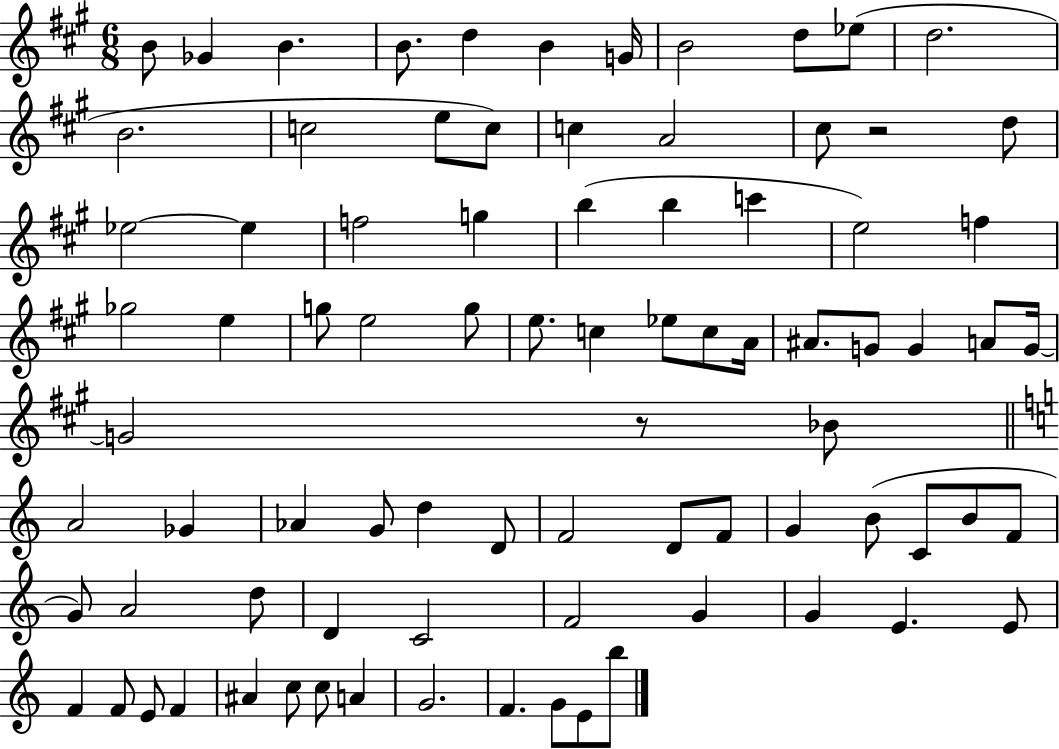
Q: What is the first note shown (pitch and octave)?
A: B4